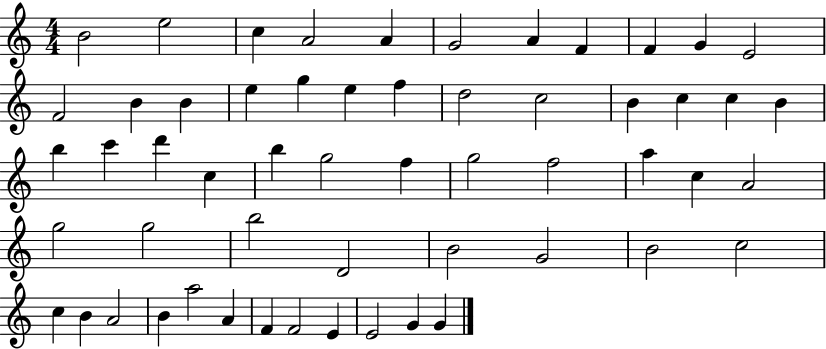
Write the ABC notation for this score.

X:1
T:
M:4/4
L:1/8
K:C
B4 e4 | c2 A4 A2 | G4 A2 F2 | F2 G2 E4 |
F4 B2 B2 | e2 g2 e2 f2 | d4 c4 | B2 c2 c2 B2 |
b2 c'2 d'2 c2 | b2 g4 f2 | g4 f4 | a2 c2 A4 |
g4 g4 | b4 D4 | B4 G4 | B4 c4 |
c2 B2 A4 | B2 a4 A2 | F2 F4 E2 | E4 G2 G2 |]